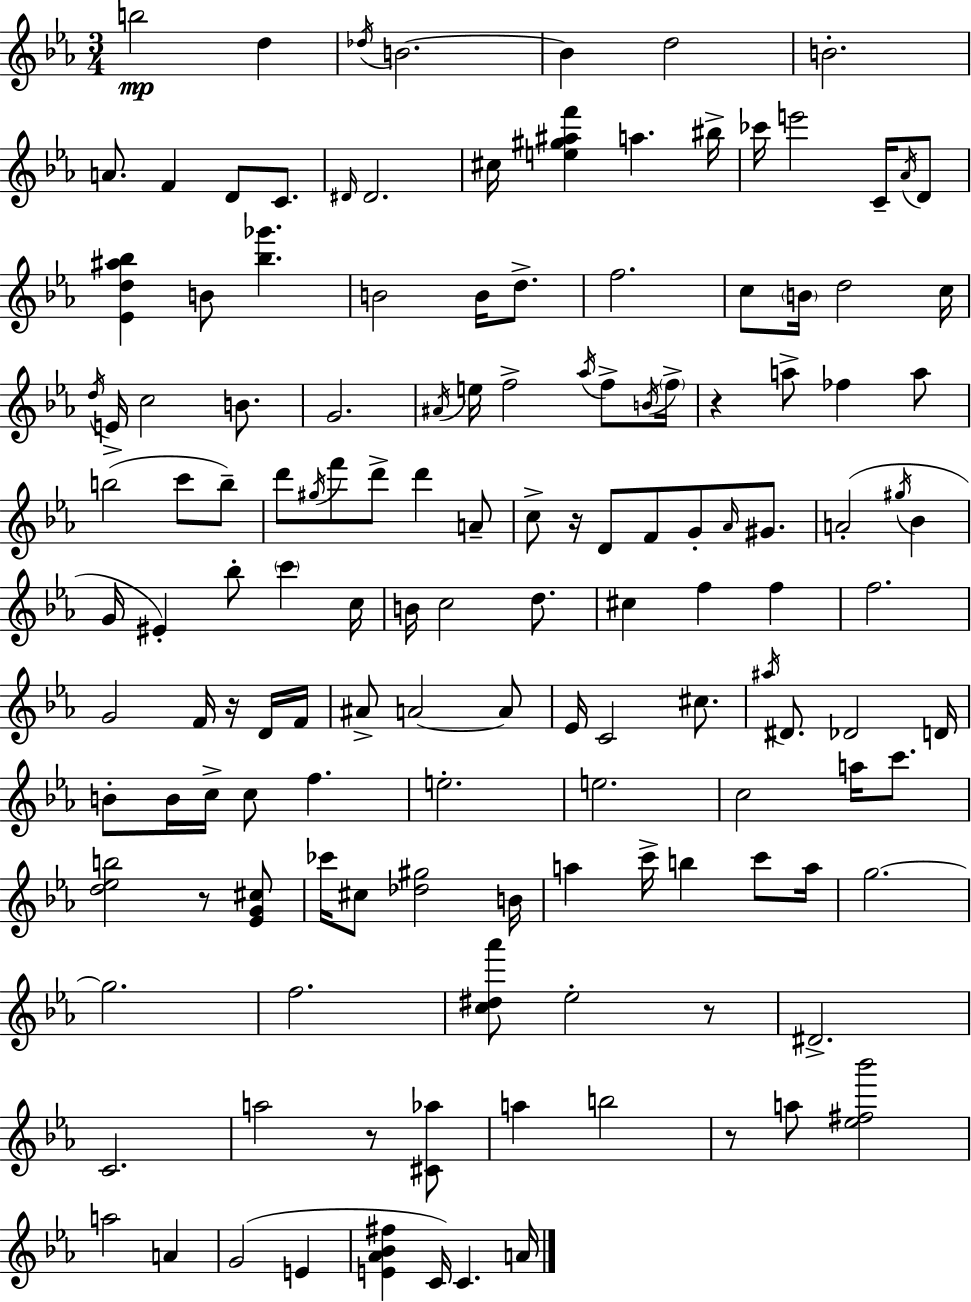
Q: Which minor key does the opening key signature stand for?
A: C minor